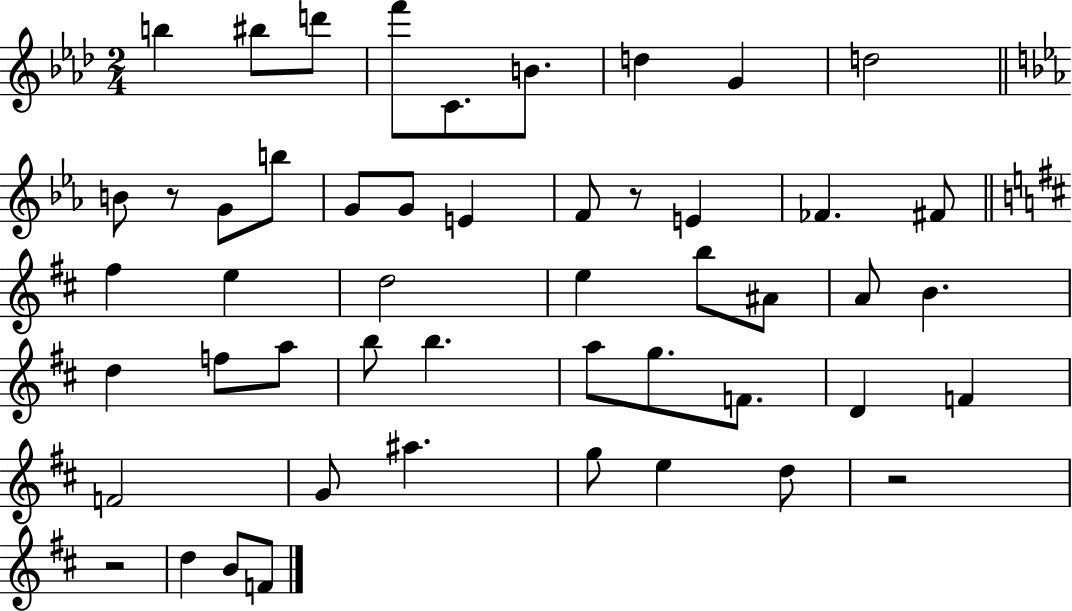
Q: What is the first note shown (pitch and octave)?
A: B5